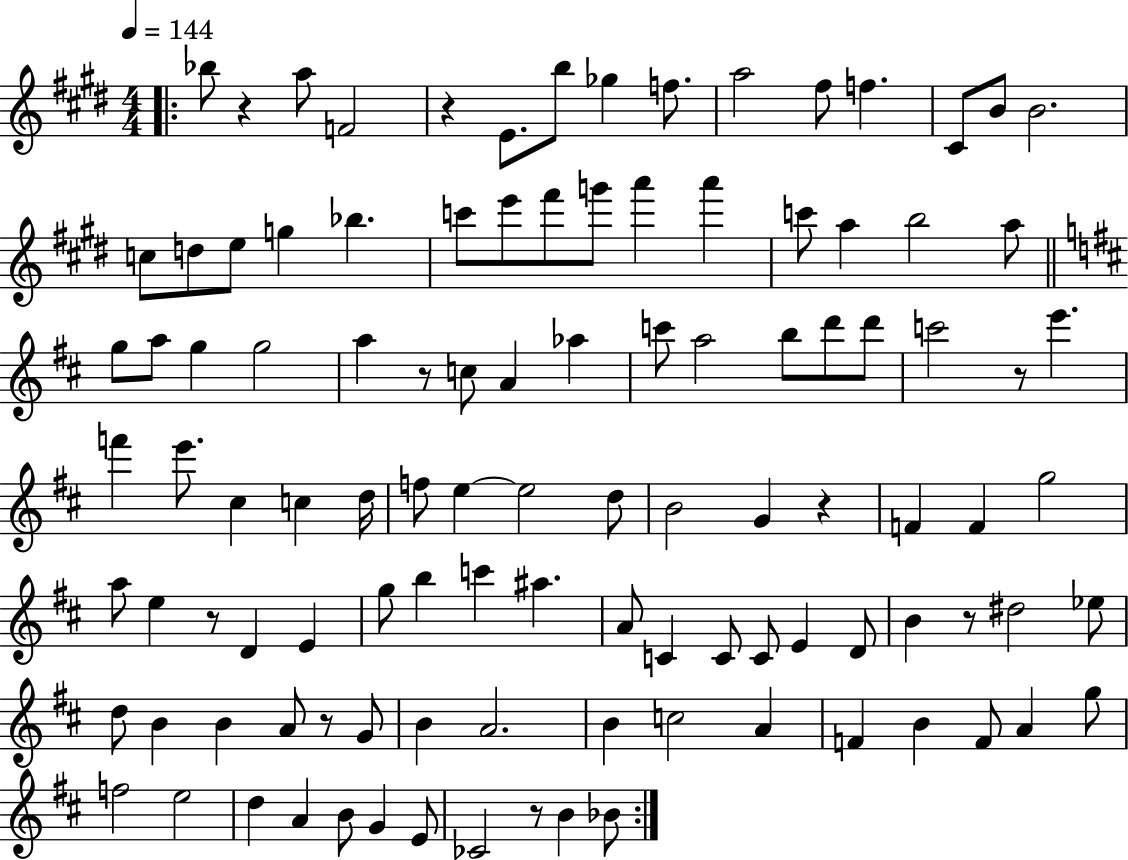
Bb5/e R/q A5/e F4/h R/q E4/e. B5/e Gb5/q F5/e. A5/h F#5/e F5/q. C#4/e B4/e B4/h. C5/e D5/e E5/e G5/q Bb5/q. C6/e E6/e F#6/e G6/e A6/q A6/q C6/e A5/q B5/h A5/e G5/e A5/e G5/q G5/h A5/q R/e C5/e A4/q Ab5/q C6/e A5/h B5/e D6/e D6/e C6/h R/e E6/q. F6/q E6/e. C#5/q C5/q D5/s F5/e E5/q E5/h D5/e B4/h G4/q R/q F4/q F4/q G5/h A5/e E5/q R/e D4/q E4/q G5/e B5/q C6/q A#5/q. A4/e C4/q C4/e C4/e E4/q D4/e B4/q R/e D#5/h Eb5/e D5/e B4/q B4/q A4/e R/e G4/e B4/q A4/h. B4/q C5/h A4/q F4/q B4/q F4/e A4/q G5/e F5/h E5/h D5/q A4/q B4/e G4/q E4/e Cb4/h R/e B4/q Bb4/e